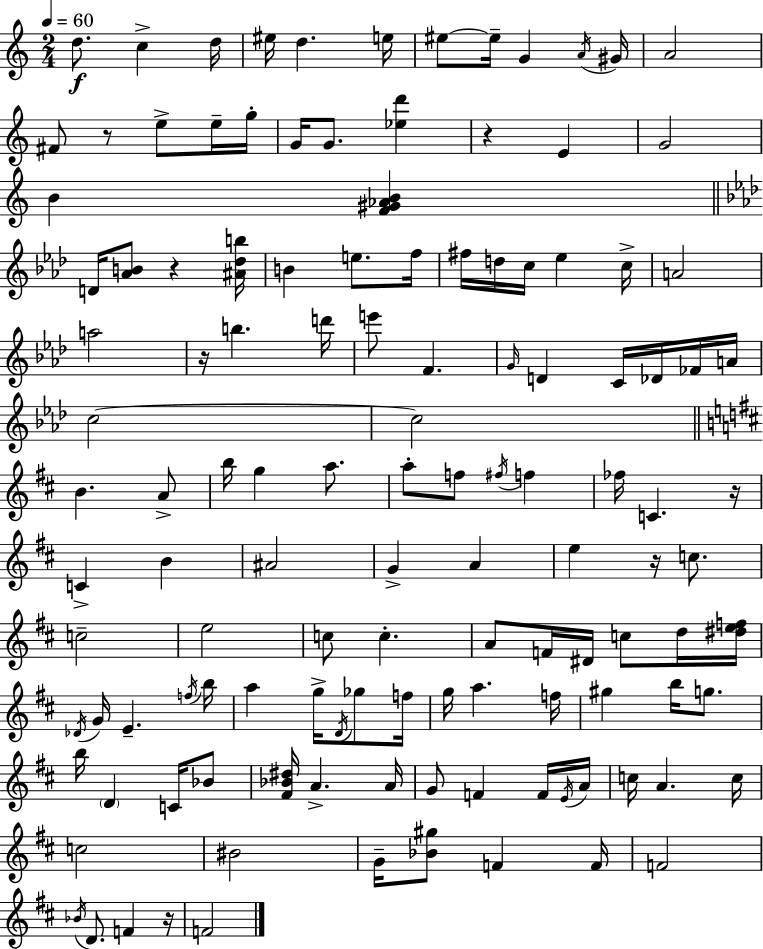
D5/e. C5/q D5/s E#5/s D5/q. E5/s E#5/e E#5/s G4/q {A4/s} G#4/s A4/h F#4/e R/e E5/e E5/s G5/s G4/s G4/e. [Eb5,D6]/q R/q E4/q G4/h B4/q [F4,G#4,Ab4,B4]/q D4/s [Ab4,B4]/e R/q [A#4,Db5,B5]/s B4/q E5/e. F5/s F#5/s D5/s C5/s Eb5/q C5/s A4/h A5/h R/s B5/q. D6/s E6/e F4/q. {G4/s} D4/q C4/s Db4/s Fb4/s A4/s C5/h C5/h B4/q. A4/e B5/s G5/q A5/e. A5/e F5/e {F#5/s} F5/q Fb5/s C4/q. R/s C4/q B4/q A#4/h G4/q A4/q E5/q R/s C5/e. C5/h E5/h C5/e C5/q. A4/e F4/s D#4/s C5/e D5/s [D#5,E5,F5]/s {Db4/s} G4/s E4/q. {F5/s} B5/s A5/q G5/s {D4/s} Gb5/e F5/s G5/s A5/q. F5/s G#5/q B5/s G5/e. B5/s D4/q C4/s Bb4/e [F#4,Bb4,D#5]/s A4/q. A4/s G4/e F4/q F4/s {E4/s} A4/s C5/s A4/q. C5/s C5/h B#4/h G4/s [Bb4,G#5]/e F4/q F4/s F4/h {Bb4/s} D4/e. F4/q R/s F4/h